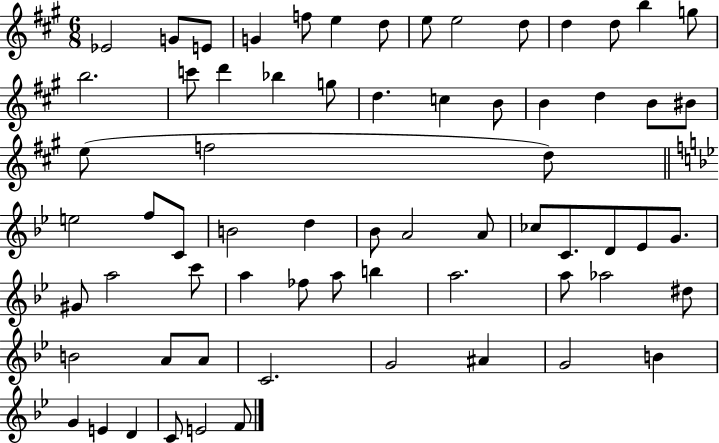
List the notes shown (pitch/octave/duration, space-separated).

Eb4/h G4/e E4/e G4/q F5/e E5/q D5/e E5/e E5/h D5/e D5/q D5/e B5/q G5/e B5/h. C6/e D6/q Bb5/q G5/e D5/q. C5/q B4/e B4/q D5/q B4/e B#4/e E5/e F5/h D5/e E5/h F5/e C4/e B4/h D5/q Bb4/e A4/h A4/e Cb5/e C4/e. D4/e Eb4/e G4/e. G#4/e A5/h C6/e A5/q Fb5/e A5/e B5/q A5/h. A5/e Ab5/h D#5/e B4/h A4/e A4/e C4/h. G4/h A#4/q G4/h B4/q G4/q E4/q D4/q C4/e E4/h F4/e